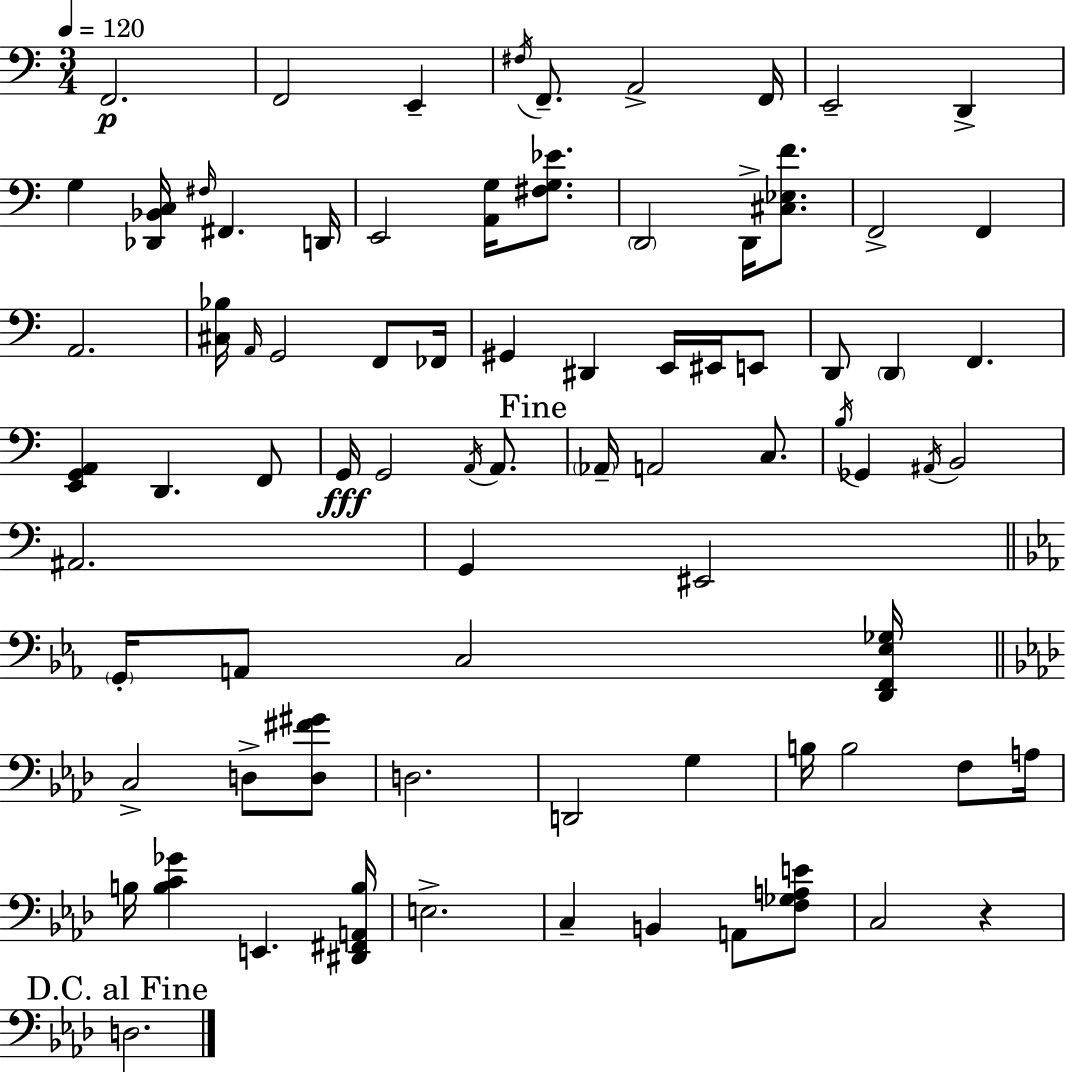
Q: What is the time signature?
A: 3/4